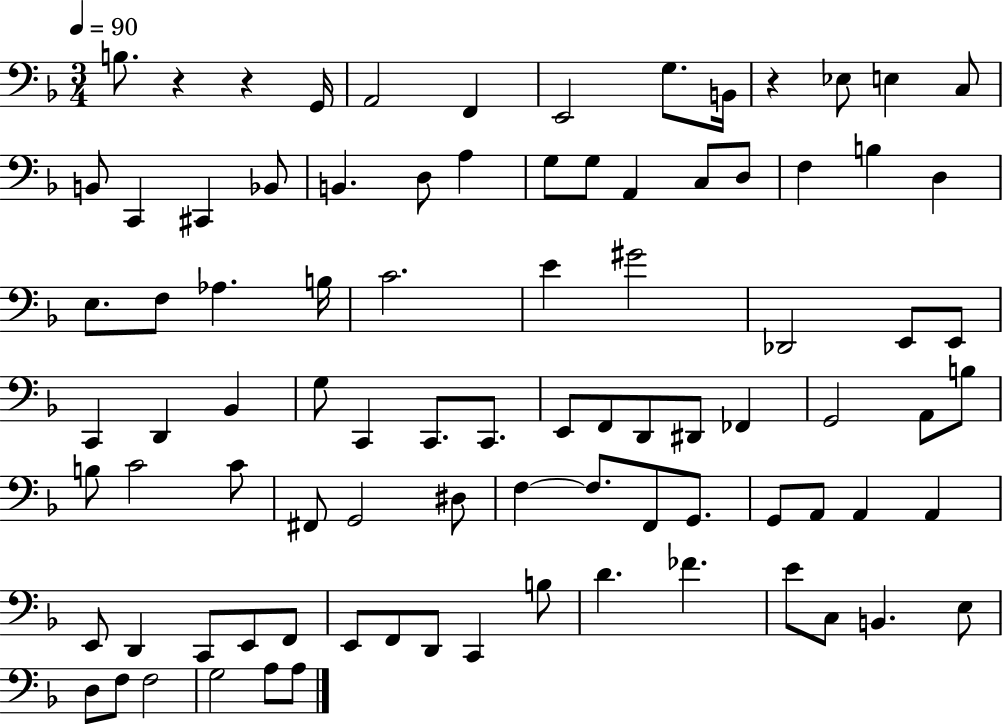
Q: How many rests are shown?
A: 3